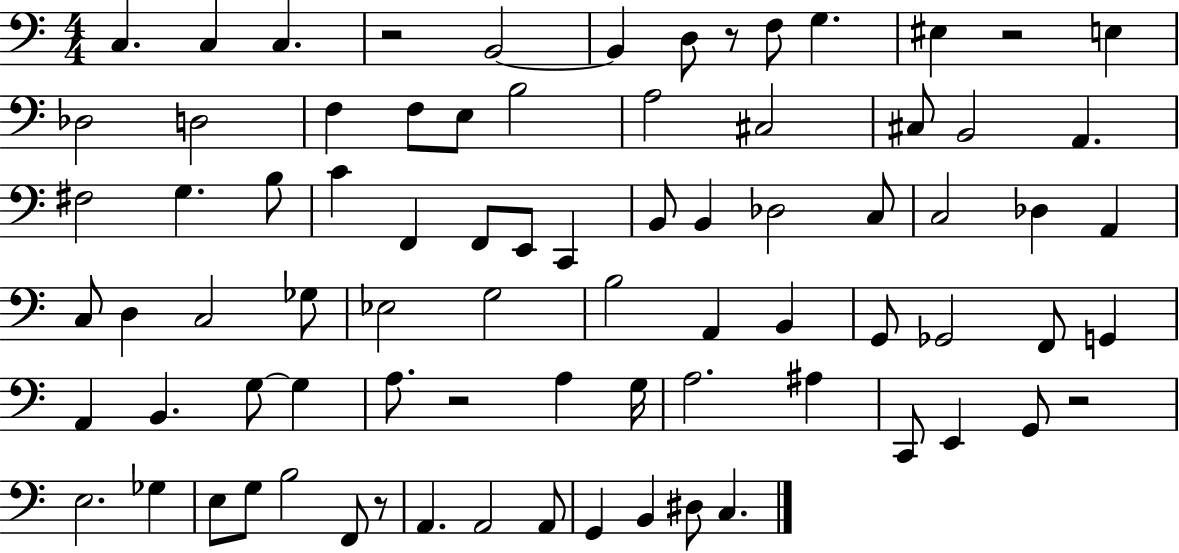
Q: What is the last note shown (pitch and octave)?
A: C3